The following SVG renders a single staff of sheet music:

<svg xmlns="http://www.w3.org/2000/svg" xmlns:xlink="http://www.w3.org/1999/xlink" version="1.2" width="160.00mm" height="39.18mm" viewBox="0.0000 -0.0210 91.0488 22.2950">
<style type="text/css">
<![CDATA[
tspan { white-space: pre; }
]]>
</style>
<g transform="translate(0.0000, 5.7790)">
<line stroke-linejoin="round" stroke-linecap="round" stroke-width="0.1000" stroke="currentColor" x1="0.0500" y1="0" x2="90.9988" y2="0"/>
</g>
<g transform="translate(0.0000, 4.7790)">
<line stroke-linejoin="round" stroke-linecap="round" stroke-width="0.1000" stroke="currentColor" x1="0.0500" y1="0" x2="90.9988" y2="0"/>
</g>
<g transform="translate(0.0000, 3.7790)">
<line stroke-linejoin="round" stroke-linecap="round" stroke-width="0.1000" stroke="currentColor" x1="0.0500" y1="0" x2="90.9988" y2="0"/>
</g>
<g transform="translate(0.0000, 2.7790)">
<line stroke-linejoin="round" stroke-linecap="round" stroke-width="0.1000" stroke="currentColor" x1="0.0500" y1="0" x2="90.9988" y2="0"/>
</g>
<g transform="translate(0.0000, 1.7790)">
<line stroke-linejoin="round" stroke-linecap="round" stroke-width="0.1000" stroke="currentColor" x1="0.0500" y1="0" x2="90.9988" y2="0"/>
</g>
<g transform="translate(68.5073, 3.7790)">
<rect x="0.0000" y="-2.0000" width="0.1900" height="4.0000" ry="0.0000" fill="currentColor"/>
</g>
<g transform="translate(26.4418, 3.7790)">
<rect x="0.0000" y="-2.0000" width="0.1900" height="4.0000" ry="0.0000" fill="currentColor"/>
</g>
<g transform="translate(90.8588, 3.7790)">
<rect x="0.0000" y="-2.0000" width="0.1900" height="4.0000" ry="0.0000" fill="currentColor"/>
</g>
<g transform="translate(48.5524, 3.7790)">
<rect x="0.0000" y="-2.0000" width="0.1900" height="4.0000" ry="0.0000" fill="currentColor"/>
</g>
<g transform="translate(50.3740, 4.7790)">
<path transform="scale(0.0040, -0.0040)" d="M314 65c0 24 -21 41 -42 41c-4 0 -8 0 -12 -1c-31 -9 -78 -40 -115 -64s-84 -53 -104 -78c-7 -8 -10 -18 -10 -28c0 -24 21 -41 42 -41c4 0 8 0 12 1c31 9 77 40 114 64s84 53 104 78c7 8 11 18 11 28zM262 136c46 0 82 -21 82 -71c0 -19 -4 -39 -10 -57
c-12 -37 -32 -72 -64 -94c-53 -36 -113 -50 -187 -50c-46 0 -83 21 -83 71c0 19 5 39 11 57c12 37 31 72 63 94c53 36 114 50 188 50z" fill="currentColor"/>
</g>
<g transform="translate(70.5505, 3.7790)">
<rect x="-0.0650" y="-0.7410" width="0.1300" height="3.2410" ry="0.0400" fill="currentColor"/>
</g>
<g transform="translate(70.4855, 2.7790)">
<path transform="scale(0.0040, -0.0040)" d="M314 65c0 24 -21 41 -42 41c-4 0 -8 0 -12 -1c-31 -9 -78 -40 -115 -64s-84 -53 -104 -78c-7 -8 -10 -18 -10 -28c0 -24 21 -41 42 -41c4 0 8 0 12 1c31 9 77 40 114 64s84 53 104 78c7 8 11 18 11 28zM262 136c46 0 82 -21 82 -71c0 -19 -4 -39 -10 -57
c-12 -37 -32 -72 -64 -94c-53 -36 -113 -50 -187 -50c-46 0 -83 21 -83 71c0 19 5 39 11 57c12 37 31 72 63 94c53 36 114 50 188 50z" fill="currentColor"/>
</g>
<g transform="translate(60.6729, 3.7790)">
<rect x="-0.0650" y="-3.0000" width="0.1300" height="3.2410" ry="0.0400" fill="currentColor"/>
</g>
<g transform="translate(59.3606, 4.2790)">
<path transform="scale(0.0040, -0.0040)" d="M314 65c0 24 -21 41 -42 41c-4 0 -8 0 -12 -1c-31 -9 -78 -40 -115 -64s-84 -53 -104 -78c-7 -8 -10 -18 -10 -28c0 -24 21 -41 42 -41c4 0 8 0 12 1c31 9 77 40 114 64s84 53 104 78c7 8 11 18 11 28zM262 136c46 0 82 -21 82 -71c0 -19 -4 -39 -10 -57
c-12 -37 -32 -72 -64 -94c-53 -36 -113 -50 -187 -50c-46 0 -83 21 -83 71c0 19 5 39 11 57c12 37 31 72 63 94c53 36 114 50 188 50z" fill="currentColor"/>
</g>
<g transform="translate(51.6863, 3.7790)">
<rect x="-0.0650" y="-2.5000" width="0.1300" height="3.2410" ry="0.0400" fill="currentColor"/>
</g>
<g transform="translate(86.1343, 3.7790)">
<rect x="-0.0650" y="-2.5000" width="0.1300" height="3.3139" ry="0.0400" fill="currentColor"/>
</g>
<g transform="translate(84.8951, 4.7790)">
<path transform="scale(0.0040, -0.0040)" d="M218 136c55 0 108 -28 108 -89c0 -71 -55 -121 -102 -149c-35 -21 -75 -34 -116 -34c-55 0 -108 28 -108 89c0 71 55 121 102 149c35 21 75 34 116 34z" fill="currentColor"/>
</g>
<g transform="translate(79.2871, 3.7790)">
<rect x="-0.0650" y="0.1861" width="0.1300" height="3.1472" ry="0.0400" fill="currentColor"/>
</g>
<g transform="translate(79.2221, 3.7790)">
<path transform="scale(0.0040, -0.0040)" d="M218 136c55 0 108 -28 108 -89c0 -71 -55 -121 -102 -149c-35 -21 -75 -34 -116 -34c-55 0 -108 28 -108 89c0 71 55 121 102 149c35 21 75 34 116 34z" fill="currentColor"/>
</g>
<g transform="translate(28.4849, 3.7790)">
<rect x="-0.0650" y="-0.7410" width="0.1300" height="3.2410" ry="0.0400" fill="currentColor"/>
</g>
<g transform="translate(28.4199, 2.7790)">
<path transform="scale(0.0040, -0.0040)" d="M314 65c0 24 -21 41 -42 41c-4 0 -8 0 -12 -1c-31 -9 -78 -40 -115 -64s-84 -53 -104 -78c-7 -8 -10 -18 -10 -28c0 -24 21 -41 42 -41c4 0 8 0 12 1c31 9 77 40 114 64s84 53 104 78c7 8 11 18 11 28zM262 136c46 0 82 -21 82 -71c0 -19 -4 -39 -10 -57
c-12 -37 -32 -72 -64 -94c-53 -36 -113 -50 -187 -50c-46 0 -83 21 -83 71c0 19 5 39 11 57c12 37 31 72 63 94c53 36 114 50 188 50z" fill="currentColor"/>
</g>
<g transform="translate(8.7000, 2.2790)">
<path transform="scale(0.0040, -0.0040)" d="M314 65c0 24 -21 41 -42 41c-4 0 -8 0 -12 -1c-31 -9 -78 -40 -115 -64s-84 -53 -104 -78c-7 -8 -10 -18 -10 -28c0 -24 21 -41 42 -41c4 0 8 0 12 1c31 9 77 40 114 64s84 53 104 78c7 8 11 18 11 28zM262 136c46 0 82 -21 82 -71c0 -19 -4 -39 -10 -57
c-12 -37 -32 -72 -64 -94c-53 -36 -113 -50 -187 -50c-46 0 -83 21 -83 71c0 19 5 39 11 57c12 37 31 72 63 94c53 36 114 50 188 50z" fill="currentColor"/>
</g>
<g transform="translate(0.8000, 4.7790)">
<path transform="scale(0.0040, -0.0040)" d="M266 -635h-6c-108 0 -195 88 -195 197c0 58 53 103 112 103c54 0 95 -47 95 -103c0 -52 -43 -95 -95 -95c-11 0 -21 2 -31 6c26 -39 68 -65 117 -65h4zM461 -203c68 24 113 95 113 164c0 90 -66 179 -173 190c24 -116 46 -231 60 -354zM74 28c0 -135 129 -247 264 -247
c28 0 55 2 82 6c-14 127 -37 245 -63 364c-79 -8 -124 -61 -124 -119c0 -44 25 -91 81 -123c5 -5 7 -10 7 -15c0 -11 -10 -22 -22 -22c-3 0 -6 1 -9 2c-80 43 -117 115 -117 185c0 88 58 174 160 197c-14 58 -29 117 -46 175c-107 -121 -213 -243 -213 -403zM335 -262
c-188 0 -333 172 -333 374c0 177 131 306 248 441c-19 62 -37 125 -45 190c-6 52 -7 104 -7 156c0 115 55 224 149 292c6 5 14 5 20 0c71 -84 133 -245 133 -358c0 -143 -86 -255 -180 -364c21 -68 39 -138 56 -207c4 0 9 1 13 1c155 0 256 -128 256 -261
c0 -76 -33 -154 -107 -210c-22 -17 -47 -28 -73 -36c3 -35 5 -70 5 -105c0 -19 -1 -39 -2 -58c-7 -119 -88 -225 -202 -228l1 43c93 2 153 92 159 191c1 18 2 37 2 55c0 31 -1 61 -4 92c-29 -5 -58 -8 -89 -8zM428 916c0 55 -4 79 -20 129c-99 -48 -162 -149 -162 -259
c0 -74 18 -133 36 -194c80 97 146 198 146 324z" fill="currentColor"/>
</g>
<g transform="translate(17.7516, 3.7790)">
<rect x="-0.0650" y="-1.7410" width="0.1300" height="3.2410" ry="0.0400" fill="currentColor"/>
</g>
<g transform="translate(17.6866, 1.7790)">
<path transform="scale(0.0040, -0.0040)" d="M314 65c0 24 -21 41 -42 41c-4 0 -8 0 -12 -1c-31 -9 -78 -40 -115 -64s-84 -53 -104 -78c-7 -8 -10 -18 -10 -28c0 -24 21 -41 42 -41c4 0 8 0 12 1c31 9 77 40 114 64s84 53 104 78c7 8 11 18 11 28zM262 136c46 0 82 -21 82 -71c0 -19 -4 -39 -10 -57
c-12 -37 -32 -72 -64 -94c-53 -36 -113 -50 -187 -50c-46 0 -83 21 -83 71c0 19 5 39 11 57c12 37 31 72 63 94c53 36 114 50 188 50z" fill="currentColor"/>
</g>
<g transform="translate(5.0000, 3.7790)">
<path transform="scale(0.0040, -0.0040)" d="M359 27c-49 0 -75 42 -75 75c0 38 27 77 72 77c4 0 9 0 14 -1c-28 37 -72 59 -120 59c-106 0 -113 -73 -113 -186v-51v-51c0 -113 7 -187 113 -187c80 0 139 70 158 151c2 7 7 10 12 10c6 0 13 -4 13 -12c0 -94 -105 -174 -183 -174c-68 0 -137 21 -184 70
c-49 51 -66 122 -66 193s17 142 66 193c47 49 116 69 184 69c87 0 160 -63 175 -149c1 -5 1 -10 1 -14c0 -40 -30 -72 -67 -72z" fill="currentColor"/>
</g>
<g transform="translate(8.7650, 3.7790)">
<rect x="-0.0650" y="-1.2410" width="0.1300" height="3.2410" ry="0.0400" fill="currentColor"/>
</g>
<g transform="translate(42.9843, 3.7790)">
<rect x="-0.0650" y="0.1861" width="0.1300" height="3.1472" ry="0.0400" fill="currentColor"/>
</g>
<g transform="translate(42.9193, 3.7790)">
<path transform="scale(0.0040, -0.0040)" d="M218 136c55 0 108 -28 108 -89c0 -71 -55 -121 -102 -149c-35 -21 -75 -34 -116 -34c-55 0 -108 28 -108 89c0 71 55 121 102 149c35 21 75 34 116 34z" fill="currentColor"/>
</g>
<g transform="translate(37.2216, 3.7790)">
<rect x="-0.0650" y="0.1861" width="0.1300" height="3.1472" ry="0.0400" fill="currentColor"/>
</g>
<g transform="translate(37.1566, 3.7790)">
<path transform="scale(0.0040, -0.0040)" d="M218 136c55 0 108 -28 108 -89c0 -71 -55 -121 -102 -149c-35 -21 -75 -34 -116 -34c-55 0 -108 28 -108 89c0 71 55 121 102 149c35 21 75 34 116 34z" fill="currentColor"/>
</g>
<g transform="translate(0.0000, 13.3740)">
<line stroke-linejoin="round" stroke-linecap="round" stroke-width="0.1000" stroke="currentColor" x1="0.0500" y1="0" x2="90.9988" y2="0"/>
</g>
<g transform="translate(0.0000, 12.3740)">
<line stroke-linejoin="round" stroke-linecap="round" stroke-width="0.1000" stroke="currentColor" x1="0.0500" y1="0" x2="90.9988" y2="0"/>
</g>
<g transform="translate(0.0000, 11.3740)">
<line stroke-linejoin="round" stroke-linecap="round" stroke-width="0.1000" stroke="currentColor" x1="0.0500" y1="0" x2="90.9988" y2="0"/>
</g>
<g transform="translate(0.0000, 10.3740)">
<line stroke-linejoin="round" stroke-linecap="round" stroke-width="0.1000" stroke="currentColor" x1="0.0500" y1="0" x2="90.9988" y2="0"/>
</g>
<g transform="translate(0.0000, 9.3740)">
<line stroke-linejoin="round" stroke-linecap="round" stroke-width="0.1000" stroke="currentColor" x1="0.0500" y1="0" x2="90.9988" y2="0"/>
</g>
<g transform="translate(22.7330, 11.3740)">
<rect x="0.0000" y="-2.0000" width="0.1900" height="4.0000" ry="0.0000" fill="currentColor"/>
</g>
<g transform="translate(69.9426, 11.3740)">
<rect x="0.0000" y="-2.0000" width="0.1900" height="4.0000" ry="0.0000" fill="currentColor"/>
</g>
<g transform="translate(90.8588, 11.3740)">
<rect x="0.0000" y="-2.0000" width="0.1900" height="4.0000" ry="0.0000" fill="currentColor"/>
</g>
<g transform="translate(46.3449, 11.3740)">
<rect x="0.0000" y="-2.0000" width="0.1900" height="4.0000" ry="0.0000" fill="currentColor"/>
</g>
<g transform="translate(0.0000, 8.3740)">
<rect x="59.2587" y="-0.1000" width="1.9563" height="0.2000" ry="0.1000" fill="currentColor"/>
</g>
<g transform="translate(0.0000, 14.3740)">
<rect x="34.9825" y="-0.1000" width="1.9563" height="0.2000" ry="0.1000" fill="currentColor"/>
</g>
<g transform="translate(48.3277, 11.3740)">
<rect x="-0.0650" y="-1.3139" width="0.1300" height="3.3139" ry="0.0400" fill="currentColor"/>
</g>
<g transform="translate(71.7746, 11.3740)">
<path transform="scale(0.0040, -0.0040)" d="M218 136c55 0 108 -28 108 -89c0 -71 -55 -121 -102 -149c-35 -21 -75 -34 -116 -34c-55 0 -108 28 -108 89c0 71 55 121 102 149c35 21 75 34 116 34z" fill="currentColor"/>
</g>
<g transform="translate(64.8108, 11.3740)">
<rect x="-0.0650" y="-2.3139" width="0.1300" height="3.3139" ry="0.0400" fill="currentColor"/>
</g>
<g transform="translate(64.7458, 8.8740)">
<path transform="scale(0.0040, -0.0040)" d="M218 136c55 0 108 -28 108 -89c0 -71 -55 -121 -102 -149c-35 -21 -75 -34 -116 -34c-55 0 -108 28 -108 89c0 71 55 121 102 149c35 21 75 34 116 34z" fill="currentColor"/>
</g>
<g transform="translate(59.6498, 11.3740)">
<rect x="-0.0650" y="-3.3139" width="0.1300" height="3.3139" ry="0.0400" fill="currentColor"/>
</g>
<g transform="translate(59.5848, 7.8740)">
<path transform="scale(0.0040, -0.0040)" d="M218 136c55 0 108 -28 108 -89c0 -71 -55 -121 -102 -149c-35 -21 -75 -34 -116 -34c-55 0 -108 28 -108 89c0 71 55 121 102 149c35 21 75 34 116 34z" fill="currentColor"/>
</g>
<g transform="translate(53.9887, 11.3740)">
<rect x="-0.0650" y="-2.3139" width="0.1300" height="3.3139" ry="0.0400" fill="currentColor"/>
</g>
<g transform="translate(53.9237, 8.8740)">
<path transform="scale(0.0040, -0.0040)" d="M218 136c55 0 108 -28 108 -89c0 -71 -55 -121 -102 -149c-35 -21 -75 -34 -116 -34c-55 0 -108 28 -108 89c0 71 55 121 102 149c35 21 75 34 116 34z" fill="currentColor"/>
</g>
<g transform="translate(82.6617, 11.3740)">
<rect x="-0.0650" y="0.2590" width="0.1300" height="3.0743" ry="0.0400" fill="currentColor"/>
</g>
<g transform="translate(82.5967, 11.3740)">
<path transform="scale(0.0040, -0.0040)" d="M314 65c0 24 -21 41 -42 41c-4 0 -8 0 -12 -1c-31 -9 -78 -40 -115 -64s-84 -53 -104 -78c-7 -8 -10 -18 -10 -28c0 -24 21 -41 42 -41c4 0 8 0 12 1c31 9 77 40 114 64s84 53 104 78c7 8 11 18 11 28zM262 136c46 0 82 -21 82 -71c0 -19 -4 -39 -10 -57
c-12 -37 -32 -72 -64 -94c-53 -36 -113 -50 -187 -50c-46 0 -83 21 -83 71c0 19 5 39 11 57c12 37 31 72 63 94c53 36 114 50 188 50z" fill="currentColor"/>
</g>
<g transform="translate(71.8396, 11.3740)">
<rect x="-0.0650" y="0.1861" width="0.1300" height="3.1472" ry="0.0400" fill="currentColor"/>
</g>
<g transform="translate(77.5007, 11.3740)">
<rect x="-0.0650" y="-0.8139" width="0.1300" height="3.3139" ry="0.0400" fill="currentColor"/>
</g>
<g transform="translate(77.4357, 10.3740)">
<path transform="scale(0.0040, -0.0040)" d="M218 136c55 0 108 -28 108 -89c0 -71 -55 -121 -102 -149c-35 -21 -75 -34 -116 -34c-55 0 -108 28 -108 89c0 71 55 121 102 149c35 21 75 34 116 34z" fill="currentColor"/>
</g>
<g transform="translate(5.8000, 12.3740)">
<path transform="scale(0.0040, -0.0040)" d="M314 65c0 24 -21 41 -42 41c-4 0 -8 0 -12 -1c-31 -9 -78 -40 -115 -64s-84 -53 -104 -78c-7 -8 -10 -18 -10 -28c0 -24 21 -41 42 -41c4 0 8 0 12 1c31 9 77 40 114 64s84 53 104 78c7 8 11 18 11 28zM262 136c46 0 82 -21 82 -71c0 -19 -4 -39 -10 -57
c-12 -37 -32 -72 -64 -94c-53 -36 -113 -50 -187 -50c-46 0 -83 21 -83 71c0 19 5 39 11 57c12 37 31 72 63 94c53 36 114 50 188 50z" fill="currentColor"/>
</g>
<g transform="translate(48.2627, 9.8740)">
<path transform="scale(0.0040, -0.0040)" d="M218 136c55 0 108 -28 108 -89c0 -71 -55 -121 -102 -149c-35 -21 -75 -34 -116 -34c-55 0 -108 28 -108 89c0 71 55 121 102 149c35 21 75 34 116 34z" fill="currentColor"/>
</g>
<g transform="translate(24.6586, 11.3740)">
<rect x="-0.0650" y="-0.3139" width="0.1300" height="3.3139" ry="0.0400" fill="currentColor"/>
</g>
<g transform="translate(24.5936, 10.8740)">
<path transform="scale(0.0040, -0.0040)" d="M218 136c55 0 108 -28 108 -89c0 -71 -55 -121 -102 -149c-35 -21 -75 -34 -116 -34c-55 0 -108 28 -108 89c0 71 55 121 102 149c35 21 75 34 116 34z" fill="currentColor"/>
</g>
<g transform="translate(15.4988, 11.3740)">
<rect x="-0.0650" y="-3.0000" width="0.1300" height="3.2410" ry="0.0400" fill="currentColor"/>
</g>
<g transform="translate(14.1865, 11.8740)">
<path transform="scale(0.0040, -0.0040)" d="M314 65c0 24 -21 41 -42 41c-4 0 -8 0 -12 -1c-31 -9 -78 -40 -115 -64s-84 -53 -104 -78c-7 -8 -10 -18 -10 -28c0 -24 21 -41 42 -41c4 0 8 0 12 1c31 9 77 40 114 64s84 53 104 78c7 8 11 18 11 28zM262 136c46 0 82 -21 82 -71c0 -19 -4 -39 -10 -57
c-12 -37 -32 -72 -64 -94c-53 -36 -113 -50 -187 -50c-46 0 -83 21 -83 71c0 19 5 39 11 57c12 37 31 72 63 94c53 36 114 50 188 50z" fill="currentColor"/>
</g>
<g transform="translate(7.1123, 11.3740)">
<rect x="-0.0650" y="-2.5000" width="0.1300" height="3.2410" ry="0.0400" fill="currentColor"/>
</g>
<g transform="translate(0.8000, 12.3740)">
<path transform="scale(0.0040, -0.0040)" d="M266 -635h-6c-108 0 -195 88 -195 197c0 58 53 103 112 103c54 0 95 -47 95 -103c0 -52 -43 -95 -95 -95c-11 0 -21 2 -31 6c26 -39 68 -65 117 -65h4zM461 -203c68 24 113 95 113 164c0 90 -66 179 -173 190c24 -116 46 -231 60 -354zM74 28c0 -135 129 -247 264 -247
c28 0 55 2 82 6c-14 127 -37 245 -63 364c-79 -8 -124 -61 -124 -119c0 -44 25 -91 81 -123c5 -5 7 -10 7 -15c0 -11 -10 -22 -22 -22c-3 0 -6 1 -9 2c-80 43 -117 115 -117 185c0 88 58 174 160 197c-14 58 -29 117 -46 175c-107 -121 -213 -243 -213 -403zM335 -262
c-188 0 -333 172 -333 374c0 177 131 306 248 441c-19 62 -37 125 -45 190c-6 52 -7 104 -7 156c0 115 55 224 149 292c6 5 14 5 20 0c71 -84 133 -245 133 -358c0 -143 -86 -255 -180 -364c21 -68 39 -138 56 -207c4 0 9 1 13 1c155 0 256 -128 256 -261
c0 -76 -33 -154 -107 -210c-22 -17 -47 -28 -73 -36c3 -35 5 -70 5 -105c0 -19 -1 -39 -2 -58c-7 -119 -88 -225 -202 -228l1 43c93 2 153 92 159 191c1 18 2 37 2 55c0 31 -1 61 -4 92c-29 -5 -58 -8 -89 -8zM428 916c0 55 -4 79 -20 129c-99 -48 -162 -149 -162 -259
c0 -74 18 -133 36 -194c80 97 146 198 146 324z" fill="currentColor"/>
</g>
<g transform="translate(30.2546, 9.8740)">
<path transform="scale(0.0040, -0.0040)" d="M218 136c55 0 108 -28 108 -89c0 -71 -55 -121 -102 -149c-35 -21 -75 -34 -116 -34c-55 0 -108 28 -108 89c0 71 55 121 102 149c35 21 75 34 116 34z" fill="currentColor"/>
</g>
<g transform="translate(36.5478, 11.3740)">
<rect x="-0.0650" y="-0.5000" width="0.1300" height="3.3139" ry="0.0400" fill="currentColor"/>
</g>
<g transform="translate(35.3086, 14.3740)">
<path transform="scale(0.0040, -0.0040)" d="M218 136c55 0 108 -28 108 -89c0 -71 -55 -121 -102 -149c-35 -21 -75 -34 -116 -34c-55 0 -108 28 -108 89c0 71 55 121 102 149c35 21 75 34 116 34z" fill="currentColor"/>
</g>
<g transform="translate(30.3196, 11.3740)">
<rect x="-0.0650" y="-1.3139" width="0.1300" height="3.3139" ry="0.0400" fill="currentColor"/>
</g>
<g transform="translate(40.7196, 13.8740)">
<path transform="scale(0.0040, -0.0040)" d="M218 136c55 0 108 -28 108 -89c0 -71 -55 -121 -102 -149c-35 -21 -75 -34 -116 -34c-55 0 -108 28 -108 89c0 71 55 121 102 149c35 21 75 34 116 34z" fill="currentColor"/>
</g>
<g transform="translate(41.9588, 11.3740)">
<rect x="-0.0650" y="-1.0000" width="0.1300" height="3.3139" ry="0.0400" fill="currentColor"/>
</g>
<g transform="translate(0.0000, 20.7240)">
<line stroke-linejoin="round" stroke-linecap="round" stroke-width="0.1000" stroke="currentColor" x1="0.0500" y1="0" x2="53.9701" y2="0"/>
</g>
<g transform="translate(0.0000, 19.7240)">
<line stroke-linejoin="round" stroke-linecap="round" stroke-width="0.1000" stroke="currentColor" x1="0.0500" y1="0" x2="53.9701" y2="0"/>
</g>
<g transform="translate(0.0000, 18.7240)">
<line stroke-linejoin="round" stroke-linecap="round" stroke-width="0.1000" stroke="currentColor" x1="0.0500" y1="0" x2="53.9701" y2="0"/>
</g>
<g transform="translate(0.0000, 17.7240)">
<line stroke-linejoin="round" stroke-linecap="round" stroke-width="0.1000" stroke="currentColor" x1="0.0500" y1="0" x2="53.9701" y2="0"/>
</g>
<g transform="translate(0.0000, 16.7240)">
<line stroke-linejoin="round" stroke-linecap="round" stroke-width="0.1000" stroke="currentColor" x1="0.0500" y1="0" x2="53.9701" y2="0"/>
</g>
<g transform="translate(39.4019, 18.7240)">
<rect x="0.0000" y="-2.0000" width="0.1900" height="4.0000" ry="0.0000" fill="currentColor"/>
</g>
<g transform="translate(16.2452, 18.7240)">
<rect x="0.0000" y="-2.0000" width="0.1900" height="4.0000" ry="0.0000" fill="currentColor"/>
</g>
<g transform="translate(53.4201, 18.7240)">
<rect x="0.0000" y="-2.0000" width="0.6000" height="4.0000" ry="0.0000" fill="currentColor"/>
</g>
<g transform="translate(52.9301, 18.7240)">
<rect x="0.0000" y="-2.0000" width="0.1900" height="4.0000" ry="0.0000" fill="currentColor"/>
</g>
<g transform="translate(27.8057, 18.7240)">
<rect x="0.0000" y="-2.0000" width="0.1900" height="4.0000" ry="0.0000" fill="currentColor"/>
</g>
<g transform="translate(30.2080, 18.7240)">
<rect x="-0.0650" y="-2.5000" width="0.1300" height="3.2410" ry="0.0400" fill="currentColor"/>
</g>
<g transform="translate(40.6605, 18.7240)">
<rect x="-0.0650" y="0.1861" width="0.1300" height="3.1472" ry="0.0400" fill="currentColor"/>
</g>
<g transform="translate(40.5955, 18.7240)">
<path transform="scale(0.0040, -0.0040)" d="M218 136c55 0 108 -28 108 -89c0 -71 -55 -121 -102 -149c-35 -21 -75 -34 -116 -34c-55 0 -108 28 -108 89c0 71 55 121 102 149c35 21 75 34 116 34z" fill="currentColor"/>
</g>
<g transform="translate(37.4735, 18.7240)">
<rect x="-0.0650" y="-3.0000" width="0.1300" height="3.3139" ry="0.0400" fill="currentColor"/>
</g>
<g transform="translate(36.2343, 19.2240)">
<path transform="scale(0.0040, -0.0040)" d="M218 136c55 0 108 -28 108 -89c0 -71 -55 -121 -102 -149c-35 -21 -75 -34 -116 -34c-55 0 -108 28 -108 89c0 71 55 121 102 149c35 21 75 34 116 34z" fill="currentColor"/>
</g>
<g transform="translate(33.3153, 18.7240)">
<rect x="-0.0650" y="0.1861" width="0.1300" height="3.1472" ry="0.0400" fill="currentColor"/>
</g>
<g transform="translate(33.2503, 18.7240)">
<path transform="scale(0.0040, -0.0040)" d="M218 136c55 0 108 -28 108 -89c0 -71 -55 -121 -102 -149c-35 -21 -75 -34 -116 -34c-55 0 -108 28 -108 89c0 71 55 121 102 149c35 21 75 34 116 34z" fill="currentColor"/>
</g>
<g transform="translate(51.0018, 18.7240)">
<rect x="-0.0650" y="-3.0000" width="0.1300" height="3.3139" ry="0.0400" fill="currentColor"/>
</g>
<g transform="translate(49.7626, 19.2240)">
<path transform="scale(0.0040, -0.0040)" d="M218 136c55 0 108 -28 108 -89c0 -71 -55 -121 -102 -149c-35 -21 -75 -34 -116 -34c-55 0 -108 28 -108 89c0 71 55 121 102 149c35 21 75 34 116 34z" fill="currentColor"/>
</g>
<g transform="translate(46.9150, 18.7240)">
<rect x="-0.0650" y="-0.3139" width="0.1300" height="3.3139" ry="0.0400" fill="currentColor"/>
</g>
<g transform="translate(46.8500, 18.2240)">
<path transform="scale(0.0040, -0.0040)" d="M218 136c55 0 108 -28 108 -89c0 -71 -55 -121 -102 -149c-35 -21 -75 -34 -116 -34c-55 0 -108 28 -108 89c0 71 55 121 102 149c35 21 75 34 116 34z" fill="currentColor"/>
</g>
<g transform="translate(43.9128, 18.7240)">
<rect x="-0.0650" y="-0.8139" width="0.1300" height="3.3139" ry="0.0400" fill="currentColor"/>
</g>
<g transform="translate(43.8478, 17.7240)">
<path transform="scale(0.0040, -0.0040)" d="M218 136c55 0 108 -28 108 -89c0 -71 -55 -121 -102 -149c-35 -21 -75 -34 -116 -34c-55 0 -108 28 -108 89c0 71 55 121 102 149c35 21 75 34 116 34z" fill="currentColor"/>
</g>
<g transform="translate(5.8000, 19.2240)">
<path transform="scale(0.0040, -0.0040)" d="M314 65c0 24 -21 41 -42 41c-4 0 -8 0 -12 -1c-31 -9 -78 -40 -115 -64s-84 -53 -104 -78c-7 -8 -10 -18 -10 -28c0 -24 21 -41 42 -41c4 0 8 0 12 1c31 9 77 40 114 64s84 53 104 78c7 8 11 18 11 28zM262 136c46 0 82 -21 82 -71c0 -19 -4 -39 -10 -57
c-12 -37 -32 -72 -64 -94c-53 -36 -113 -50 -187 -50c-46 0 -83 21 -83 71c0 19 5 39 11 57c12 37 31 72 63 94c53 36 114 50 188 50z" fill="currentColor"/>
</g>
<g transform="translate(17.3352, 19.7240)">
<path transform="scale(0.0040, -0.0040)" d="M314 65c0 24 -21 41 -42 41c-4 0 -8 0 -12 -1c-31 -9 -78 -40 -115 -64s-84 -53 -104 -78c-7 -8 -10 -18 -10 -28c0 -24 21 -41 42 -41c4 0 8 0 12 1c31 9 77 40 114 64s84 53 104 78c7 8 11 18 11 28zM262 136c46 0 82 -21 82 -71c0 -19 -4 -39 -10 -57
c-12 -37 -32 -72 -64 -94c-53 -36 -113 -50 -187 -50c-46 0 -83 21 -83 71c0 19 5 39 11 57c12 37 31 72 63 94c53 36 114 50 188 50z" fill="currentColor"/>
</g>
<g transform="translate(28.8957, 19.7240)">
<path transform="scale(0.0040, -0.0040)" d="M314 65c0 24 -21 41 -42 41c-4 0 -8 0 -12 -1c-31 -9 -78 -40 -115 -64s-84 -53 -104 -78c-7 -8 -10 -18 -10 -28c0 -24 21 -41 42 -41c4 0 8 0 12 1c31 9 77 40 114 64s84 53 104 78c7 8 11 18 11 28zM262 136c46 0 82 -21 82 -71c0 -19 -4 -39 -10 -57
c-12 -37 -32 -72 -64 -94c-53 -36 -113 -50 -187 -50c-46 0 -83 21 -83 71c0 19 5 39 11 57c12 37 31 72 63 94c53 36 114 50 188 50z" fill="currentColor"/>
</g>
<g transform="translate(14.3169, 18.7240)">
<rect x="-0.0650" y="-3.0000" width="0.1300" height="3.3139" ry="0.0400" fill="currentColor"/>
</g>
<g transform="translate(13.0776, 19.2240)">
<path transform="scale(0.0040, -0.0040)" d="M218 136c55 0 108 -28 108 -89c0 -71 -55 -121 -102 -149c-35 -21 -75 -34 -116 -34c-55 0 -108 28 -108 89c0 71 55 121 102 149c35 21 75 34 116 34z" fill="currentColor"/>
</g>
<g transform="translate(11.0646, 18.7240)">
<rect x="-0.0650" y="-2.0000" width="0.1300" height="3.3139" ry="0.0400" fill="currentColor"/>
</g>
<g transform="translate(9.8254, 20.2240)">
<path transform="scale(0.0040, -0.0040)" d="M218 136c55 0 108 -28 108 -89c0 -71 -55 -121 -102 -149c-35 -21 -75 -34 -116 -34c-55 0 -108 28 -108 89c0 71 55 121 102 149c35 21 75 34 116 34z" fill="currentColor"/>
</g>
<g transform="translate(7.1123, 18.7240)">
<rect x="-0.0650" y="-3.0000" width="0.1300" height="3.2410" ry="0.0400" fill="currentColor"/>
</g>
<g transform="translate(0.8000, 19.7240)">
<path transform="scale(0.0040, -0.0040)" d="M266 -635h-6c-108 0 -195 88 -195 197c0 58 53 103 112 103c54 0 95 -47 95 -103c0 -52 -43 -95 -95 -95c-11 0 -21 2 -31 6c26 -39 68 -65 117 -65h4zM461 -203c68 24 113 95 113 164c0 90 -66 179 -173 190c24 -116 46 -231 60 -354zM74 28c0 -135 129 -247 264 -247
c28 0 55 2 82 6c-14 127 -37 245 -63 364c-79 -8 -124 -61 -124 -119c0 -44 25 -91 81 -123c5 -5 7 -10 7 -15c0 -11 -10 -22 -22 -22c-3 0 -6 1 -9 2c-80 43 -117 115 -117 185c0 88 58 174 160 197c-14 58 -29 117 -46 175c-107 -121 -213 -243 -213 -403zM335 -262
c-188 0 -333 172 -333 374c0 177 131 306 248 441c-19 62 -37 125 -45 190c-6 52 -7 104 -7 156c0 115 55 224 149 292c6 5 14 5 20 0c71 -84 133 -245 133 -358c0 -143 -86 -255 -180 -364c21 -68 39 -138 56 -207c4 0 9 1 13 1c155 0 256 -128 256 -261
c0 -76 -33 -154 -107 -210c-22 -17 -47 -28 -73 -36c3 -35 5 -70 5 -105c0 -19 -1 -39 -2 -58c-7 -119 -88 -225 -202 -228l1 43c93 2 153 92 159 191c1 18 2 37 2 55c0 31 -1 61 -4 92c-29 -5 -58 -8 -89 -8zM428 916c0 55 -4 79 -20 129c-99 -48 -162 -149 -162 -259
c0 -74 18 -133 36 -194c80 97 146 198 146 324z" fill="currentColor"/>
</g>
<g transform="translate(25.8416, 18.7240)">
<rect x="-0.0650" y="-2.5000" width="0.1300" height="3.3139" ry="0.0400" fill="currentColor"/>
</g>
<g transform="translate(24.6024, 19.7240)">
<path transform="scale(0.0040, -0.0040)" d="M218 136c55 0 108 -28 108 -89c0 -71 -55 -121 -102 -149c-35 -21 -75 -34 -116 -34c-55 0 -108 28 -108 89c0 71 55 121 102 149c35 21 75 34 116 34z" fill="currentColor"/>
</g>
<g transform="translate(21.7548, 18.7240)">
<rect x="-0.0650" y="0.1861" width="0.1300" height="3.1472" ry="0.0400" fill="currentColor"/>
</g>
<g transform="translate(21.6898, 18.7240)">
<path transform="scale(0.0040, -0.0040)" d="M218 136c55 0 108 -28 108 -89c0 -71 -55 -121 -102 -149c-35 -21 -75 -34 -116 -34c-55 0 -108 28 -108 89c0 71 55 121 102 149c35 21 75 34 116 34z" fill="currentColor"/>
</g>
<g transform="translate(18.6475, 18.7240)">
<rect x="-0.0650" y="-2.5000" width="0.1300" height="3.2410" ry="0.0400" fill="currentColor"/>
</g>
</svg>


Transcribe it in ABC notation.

X:1
T:
M:C
L:1/8
K:C
e4 f4 | d4 B2 B2 | G4 A4 | d4 B2 G2 |
G4 A4 | c2 e2 C2 D2 | e2 g2 b2 g2 | B2 d2 B4 |
A4 F2 A2 | G4 B2 G2 | G4 B2 A2 | B2 d2 c2 A2 |]